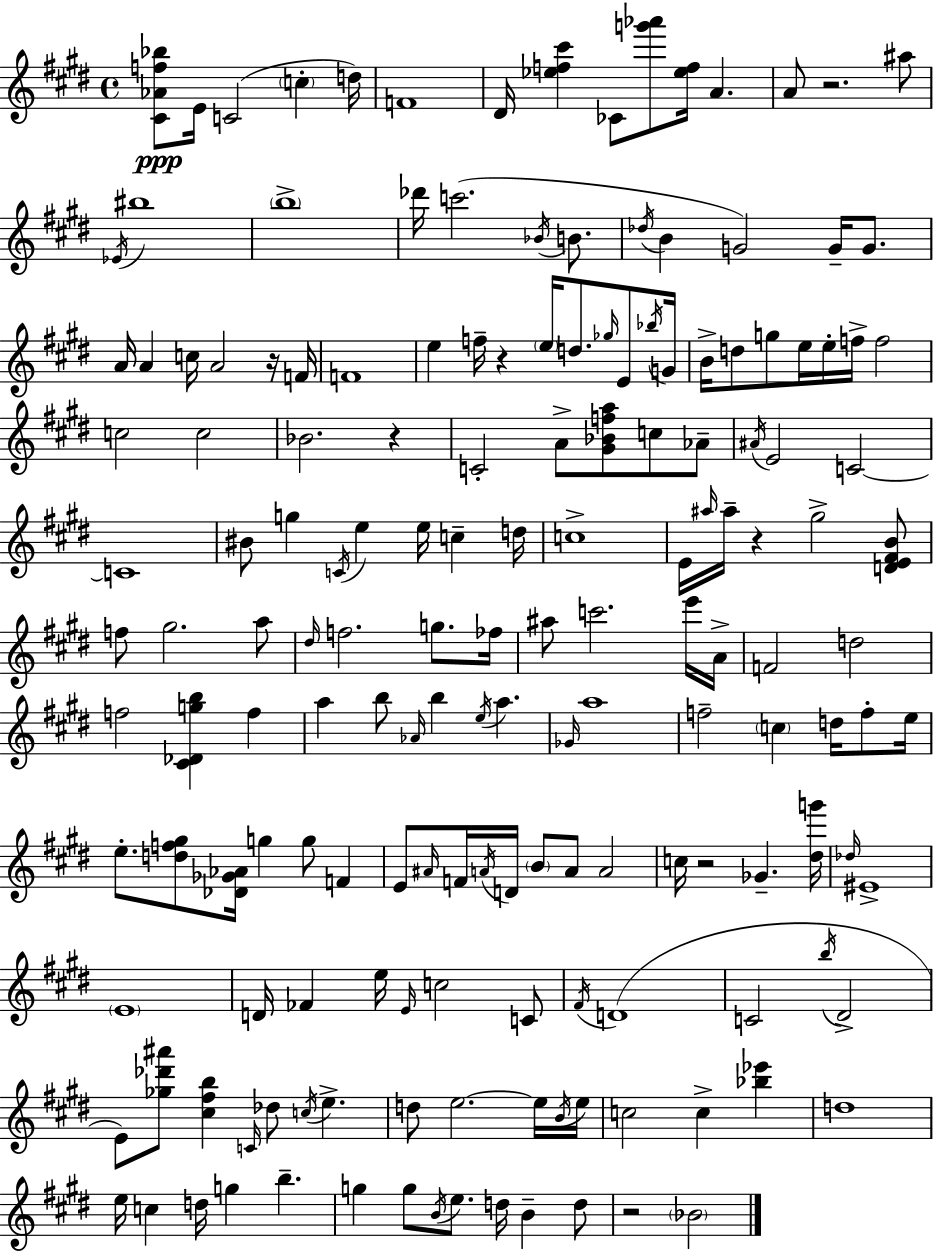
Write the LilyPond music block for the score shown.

{
  \clef treble
  \time 4/4
  \defaultTimeSignature
  \key e \major
  <cis' aes' f'' bes''>8\ppp e'16 c'2( \parenthesize c''4-. d''16) | f'1 | dis'16 <ees'' f'' cis'''>4 ces'8 <g''' aes'''>8 <ees'' f''>16 a'4. | a'8 r2. ais''8 | \break \acciaccatura { ees'16 } bis''1 | \parenthesize b''1-> | des'''16 c'''2.( \acciaccatura { bes'16 } b'8. | \acciaccatura { des''16 } b'4 g'2) g'16-- g'8. | \break a'16 a'4 c''16 a'2 r16 f'16 | f'1 | e''4 f''16-- r4 \parenthesize e''16 d''8. \grace { ges''16 } e'8 \acciaccatura { bes''16 } g'16 | b'16-> d''8 g''8 e''16 e''16-. f''16-> f''2 | \break c''2 c''2 | bes'2. r4 | c'2-. a'8-> <gis' bes' f'' a''>8 c''8 aes'8-- | \acciaccatura { ais'16 } e'2 c'2~ | \break c'1 | bis'8 g''4 \acciaccatura { c'16 } e''4 e''16 c''4-- d''16 | c''1-> | e'16 \grace { ais''16 } ais''16-- r4 gis''2-> <d' e' fis' b'>8 | \break f''8 gis''2. a''8 | \grace { dis''16 } f''2. g''8. fes''16 | ais''8 c'''2. e'''16 a'16-> | f'2 d''2 | \break f''2 <cis' des' g'' b''>4 f''4 | a''4 b''8 \grace { aes'16 } b''4 \acciaccatura { e''16 } a''4. | \grace { ges'16 } a''1 | f''2-- \parenthesize c''4 d''16 f''8-. e''16 | \break e''8.-. <d'' f'' gis''>8 <des' ges' aes'>16 g''4 g''8 f'4 | e'8 \grace { ais'16 } f'16 \acciaccatura { a'16 } d'16 \parenthesize b'8 a'8 a'2 | c''16 r2 ges'4.-- <dis'' g'''>16 | \grace { des''16 } eis'1-> | \break \parenthesize e'1 | d'16 fes'4 e''16 \grace { e'16 } c''2 c'8 | \acciaccatura { fis'16 } d'1( | c'2 \acciaccatura { b''16 } dis'2-> | \break e'8) <ges'' des''' ais'''>8 <cis'' fis'' b''>4 \grace { c'16 } des''8 \acciaccatura { c''16 } e''4.-> | d''8 e''2.~ e''16 \acciaccatura { b'16 } e''16 | c''2 c''4-> <bes'' ees'''>4 | d''1 | \break e''16 c''4 d''16 g''4 b''4.-- | g''4 g''8 \acciaccatura { b'16 } e''8. d''16 b'4-- d''8 | r2 \parenthesize bes'2 | \bar "|."
}